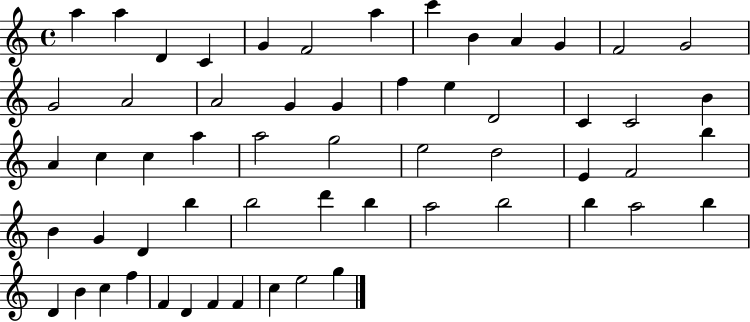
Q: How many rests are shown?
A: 0